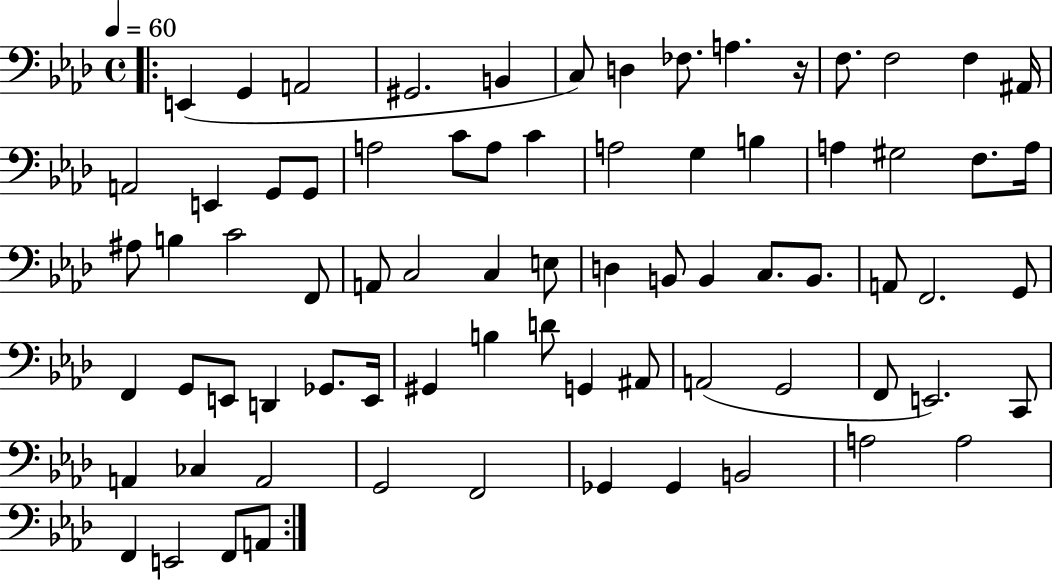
E2/q G2/q A2/h G#2/h. B2/q C3/e D3/q Fb3/e. A3/q. R/s F3/e. F3/h F3/q A#2/s A2/h E2/q G2/e G2/e A3/h C4/e A3/e C4/q A3/h G3/q B3/q A3/q G#3/h F3/e. A3/s A#3/e B3/q C4/h F2/e A2/e C3/h C3/q E3/e D3/q B2/e B2/q C3/e. B2/e. A2/e F2/h. G2/e F2/q G2/e E2/e D2/q Gb2/e. E2/s G#2/q B3/q D4/e G2/q A#2/e A2/h G2/h F2/e E2/h. C2/e A2/q Cb3/q A2/h G2/h F2/h Gb2/q Gb2/q B2/h A3/h A3/h F2/q E2/h F2/e A2/e